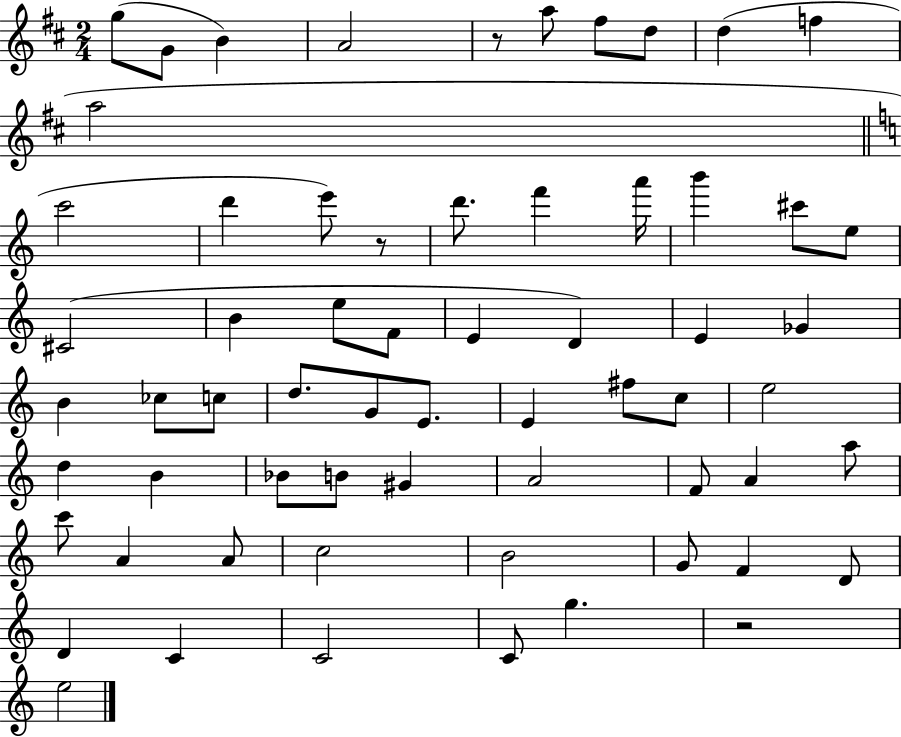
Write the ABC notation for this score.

X:1
T:
M:2/4
L:1/8
K:D
(g G B2) | A4 | z a f d | (d2 =f2 |
a4 ||
K:C
c'4 | d'2 e') z | d'3/2 f'2 a'/2 | b'2 ^c' e |
(^C4 | B2 e F | E2 D2) | E2 _G2 |
B2 _c =c | d3/2 G E3/2 | E2 ^f c | e4 |
d2 B2 | _B =B ^G2 | A4 | F A2 a |
c' A2 A | c4 | B4 | G F2 D |
D2 C2 | C4 | C g3 | z4 |
e4 |]